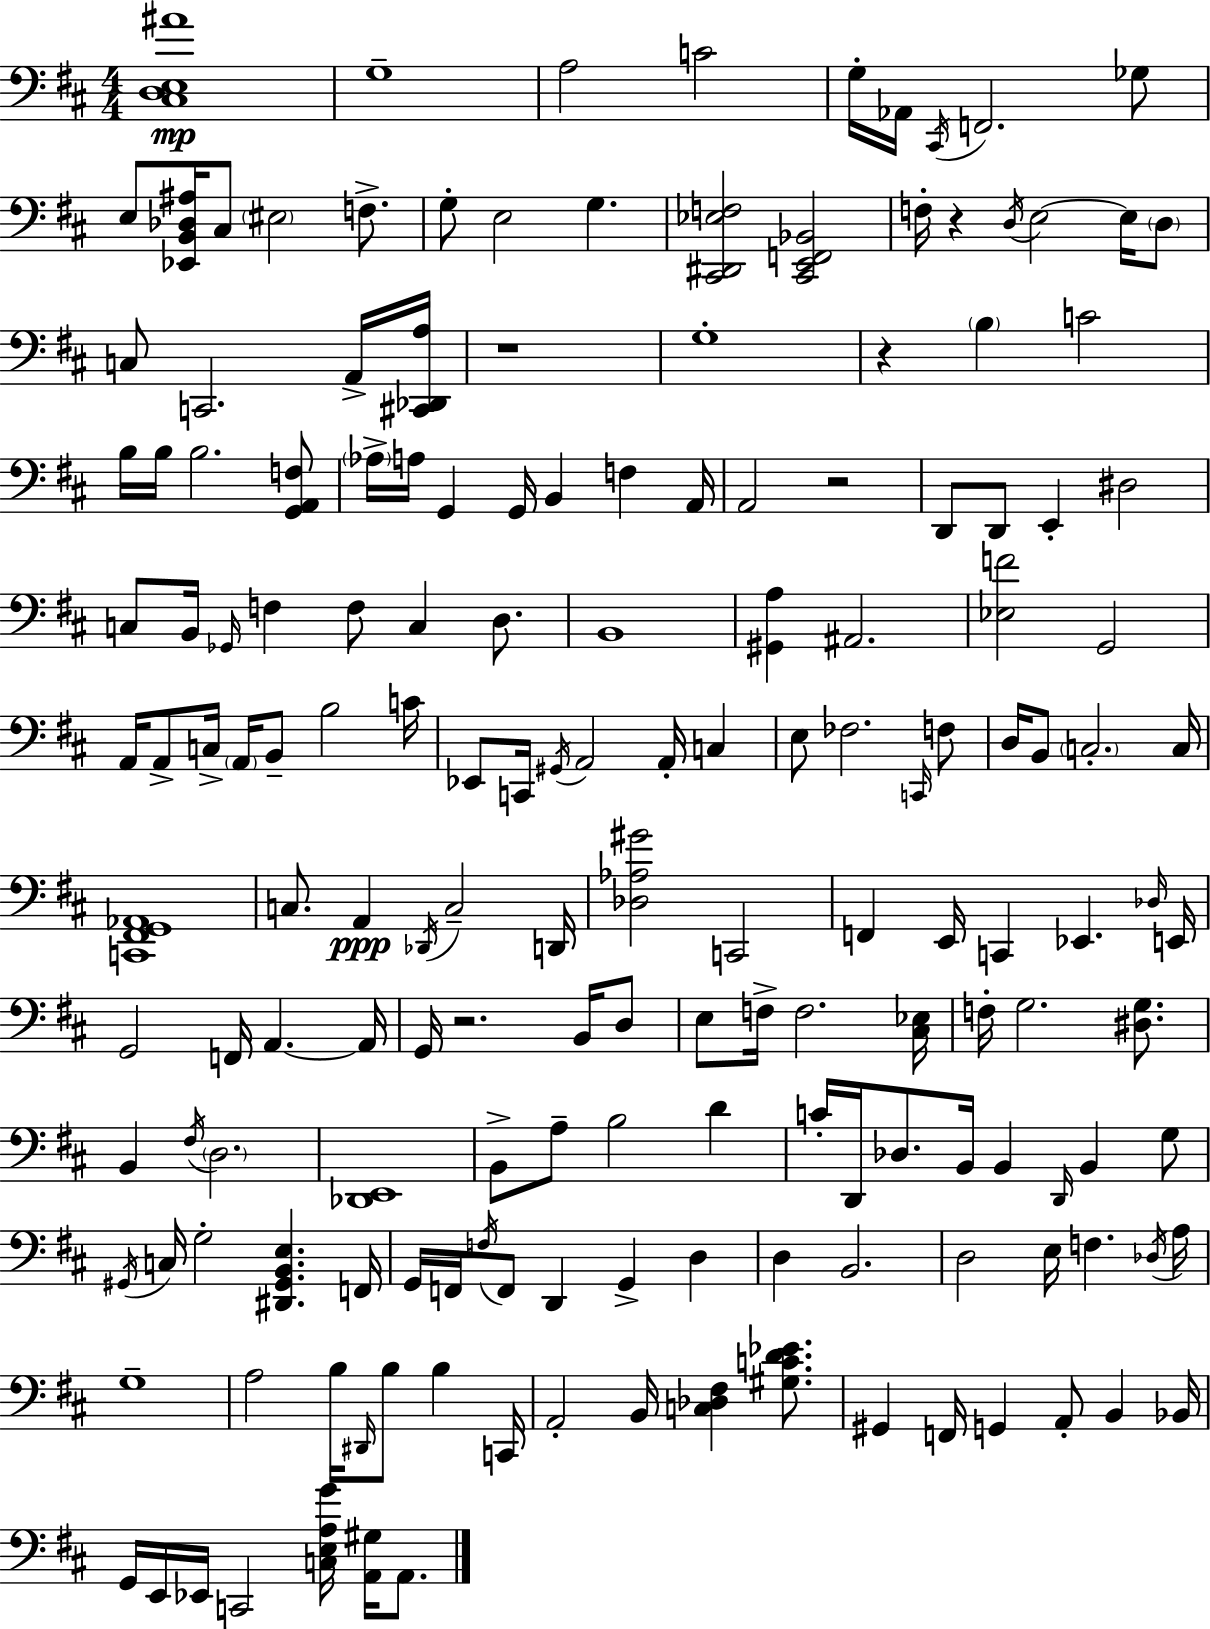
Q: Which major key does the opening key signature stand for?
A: D major